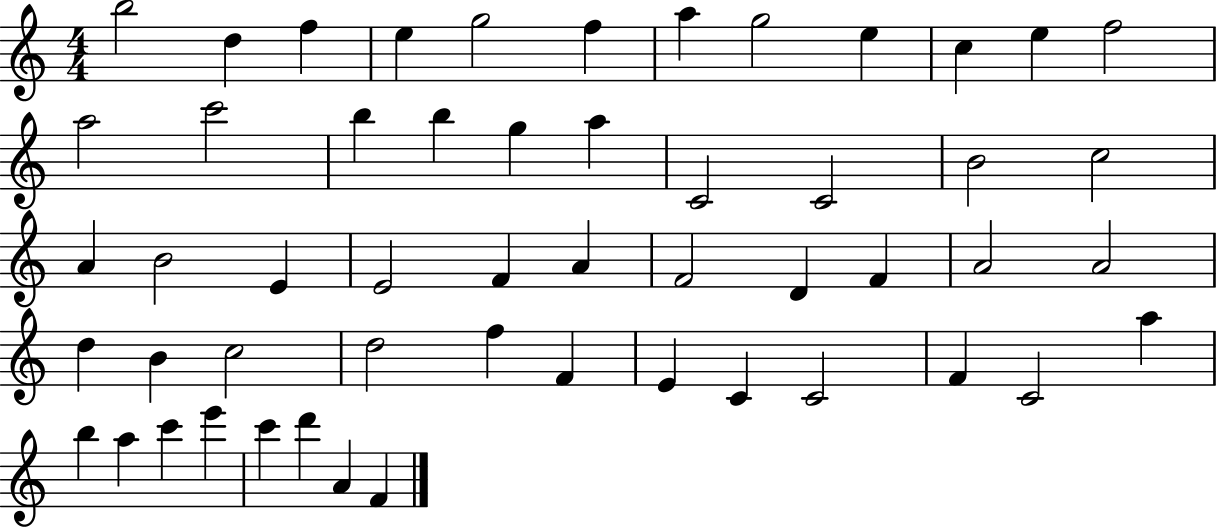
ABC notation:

X:1
T:
M:4/4
L:1/8
K:C
b4 d2 f2 | e2 g4 f2 | a2 g4 e2 | c2 e2 f4 |
a4 c'4 | b2 b2 g2 a2 | C4 C4 | B4 c4 |
A2 B4 E2 | E4 F2 A2 | F4 D2 F2 | A4 A4 |
d2 B2 c4 | d4 f2 F2 | E2 C2 C4 | F2 C4 a2 |
b2 a2 c'2 e'2 | c'2 d'2 A2 F2 |]